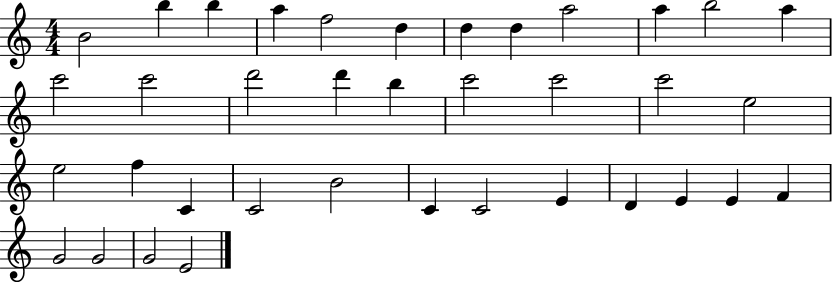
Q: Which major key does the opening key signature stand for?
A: C major